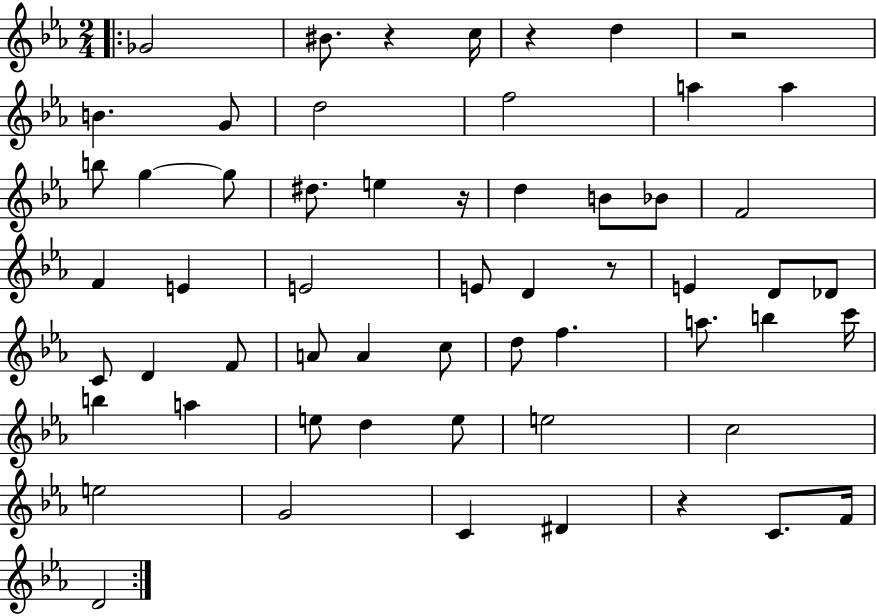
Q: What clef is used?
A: treble